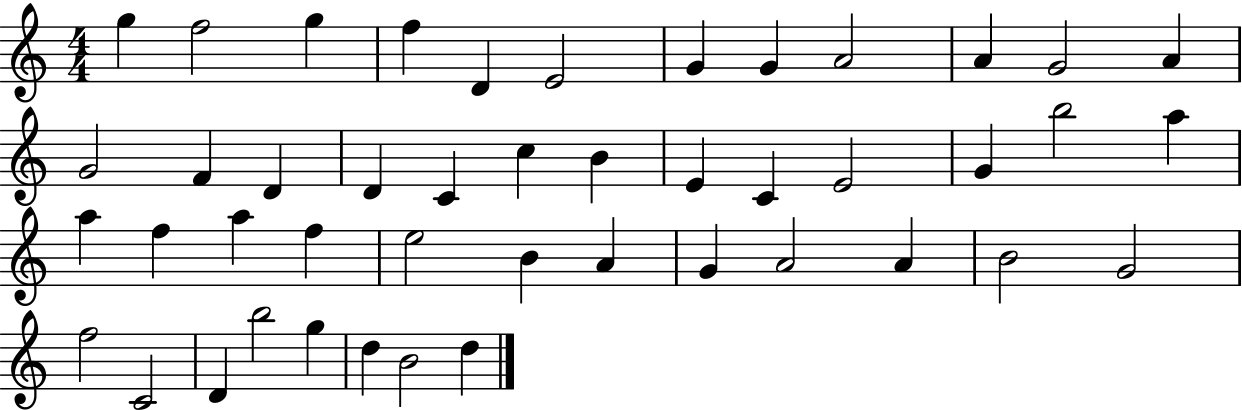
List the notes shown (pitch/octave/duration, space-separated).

G5/q F5/h G5/q F5/q D4/q E4/h G4/q G4/q A4/h A4/q G4/h A4/q G4/h F4/q D4/q D4/q C4/q C5/q B4/q E4/q C4/q E4/h G4/q B5/h A5/q A5/q F5/q A5/q F5/q E5/h B4/q A4/q G4/q A4/h A4/q B4/h G4/h F5/h C4/h D4/q B5/h G5/q D5/q B4/h D5/q